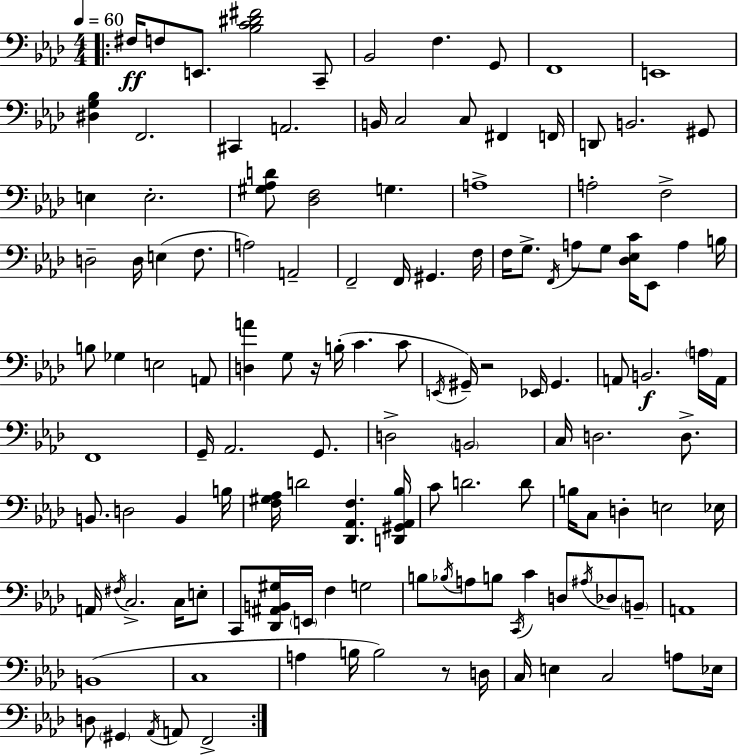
{
  \clef bass
  \numericTimeSignature
  \time 4/4
  \key aes \major
  \tempo 4 = 60
  \repeat volta 2 { \bar ".|:" fis16\ff f8 e,8. <bes c' dis' fis'>2 c,8-- | bes,2 f4. g,8 | f,1 | e,1 | \break <dis g bes>4 f,2. | cis,4 a,2. | b,16 c2 c8 fis,4 f,16 | d,8 b,2. gis,8 | \break e4 e2.-. | <gis aes d'>8 <des f>2 g4. | a1-> | a2-. f2-> | \break d2-- d16 e4( f8. | a2) a,2-- | f,2-- f,16 gis,4. f16 | f16 g8.-> \acciaccatura { f,16 } a8 g8 <des ees c'>16 ees,8 a4 b16 | \break b8 ges4 e2 a,8 | <d a'>4 g8 r16 b16-.( c'4. c'8 | \acciaccatura { e,16 } gis,16--) r2 ees,16 gis,4. | a,8 b,2.\f \parenthesize a16 a,16 | \break f,1 | g,16-- aes,2. g,8. | d2-> \parenthesize b,2 | c16 d2. d8.-> | \break b,8. d2 b,4 b16 | <f gis aes>16 d'2 <des, aes, f>4. <d, gis, aes, bes>16 | c'8 d'2. d'8 | b16 c8 d4-. e2 ees16 | \break a,16 \acciaccatura { fis16 } c2.-> c16 e8-. | c,8 <des, ais, b, gis>16 \parenthesize e,16 f4 g2 | b8 \acciaccatura { bes16 } a8 b8 \acciaccatura { c,16 } c'4 d8 \acciaccatura { ais16 } des8 \parenthesize b,8-- | a,1 | \break b,1( | c1 | a4 b16 b2) r8 d16 | c16 e4 c2 a8 ees16 | \break d8 \parenthesize gis,4 \acciaccatura { aes,16 } a,8 f,2-> | }
}